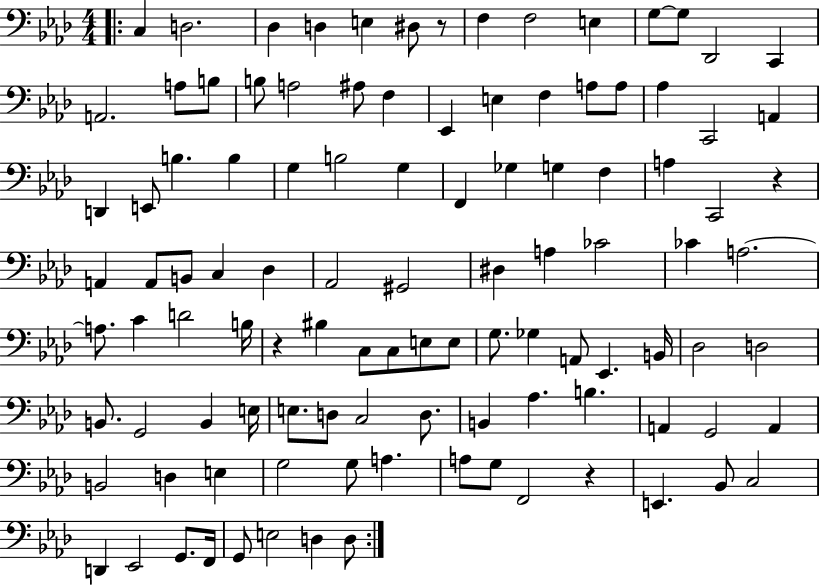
C3/q D3/h. Db3/q D3/q E3/q D#3/e R/e F3/q F3/h E3/q G3/e G3/e Db2/h C2/q A2/h. A3/e B3/e B3/e A3/h A#3/e F3/q Eb2/q E3/q F3/q A3/e A3/e Ab3/q C2/h A2/q D2/q E2/e B3/q. B3/q G3/q B3/h G3/q F2/q Gb3/q G3/q F3/q A3/q C2/h R/q A2/q A2/e B2/e C3/q Db3/q Ab2/h G#2/h D#3/q A3/q Cb4/h Cb4/q A3/h. A3/e. C4/q D4/h B3/s R/q B#3/q C3/e C3/e E3/e E3/e G3/e. Gb3/q A2/e Eb2/q. B2/s Db3/h D3/h B2/e. G2/h B2/q E3/s E3/e. D3/e C3/h D3/e. B2/q Ab3/q. B3/q. A2/q G2/h A2/q B2/h D3/q E3/q G3/h G3/e A3/q. A3/e G3/e F2/h R/q E2/q. Bb2/e C3/h D2/q Eb2/h G2/e. F2/s G2/e E3/h D3/q D3/e